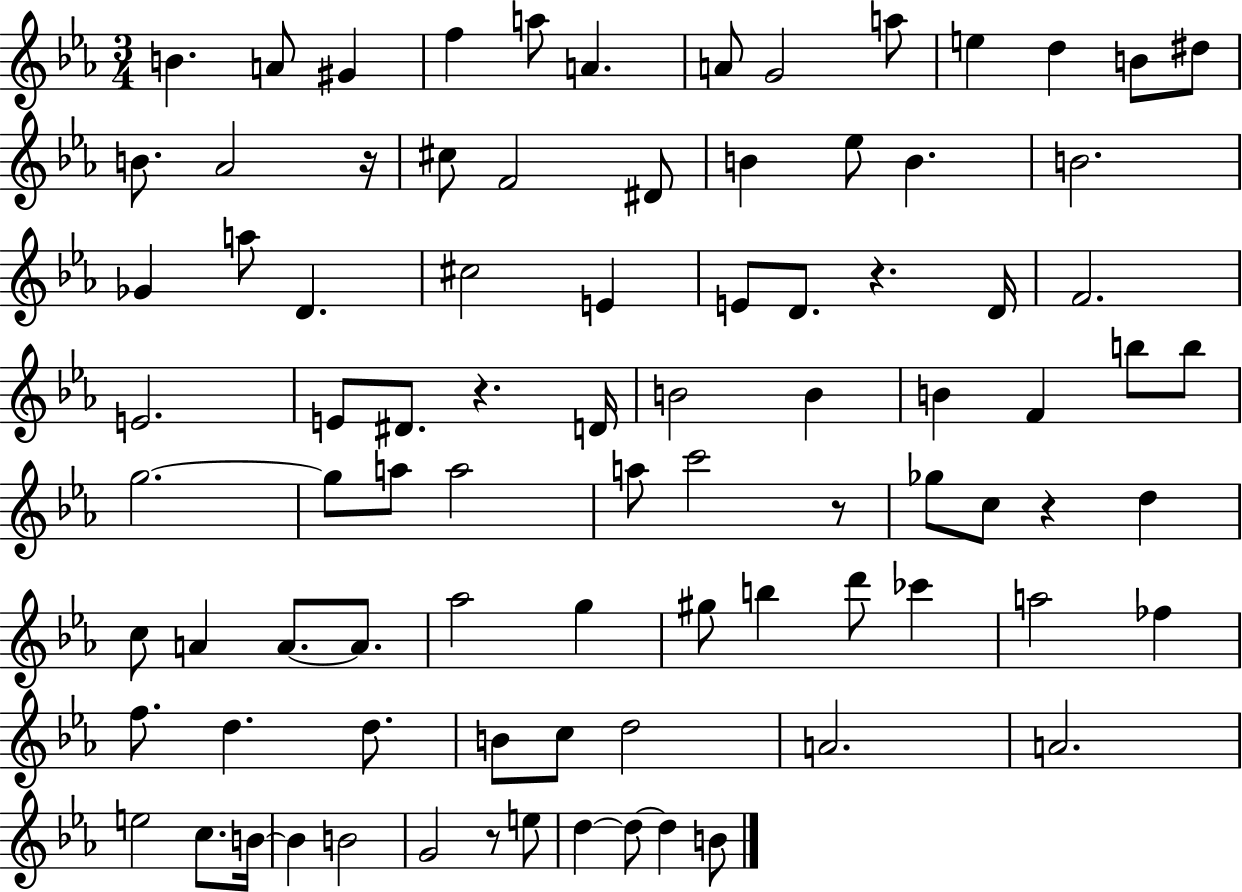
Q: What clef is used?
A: treble